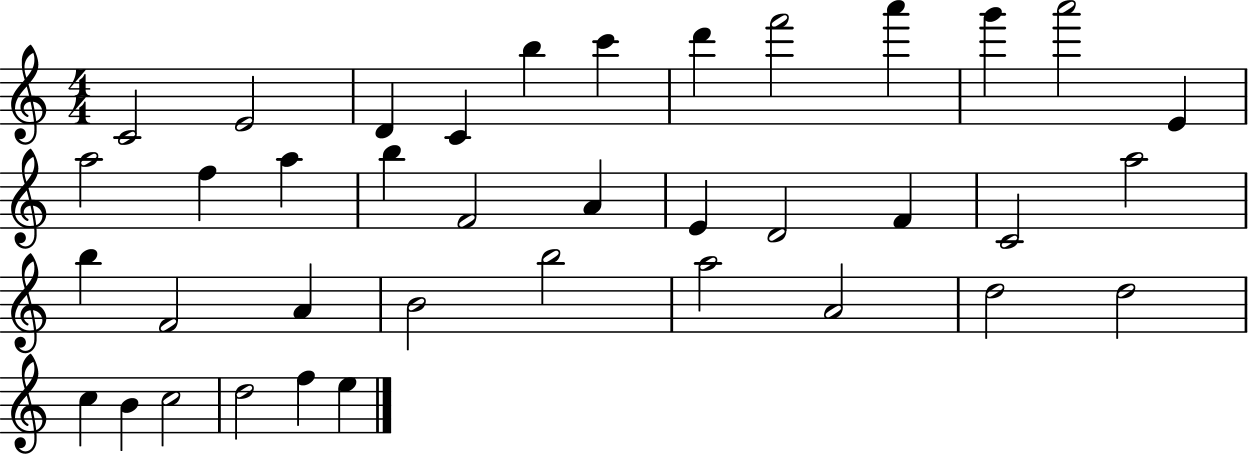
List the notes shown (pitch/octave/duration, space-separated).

C4/h E4/h D4/q C4/q B5/q C6/q D6/q F6/h A6/q G6/q A6/h E4/q A5/h F5/q A5/q B5/q F4/h A4/q E4/q D4/h F4/q C4/h A5/h B5/q F4/h A4/q B4/h B5/h A5/h A4/h D5/h D5/h C5/q B4/q C5/h D5/h F5/q E5/q